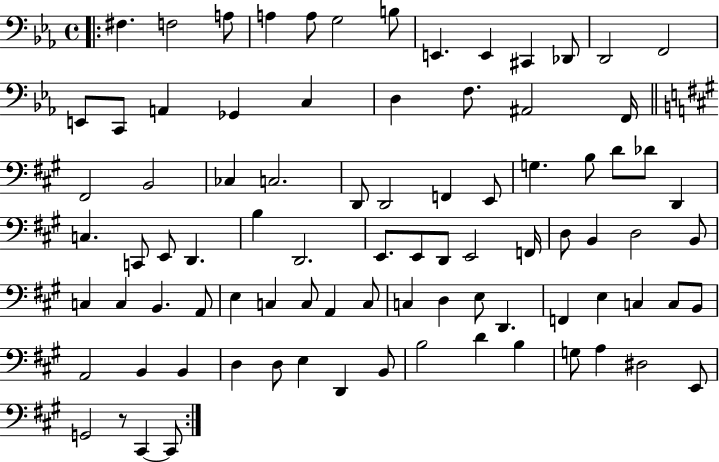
F#3/q. F3/h A3/e A3/q A3/e G3/h B3/e E2/q. E2/q C#2/q Db2/e D2/h F2/h E2/e C2/e A2/q Gb2/q C3/q D3/q F3/e. A#2/h F2/s F#2/h B2/h Cb3/q C3/h. D2/e D2/h F2/q E2/e G3/q. B3/e D4/e Db4/e D2/q C3/q. C2/e E2/e D2/q. B3/q D2/h. E2/e. E2/e D2/e E2/h F2/s D3/e B2/q D3/h B2/e C3/q C3/q B2/q. A2/e E3/q C3/q C3/e A2/q C3/e C3/q D3/q E3/e D2/q. F2/q E3/q C3/q C3/e B2/e A2/h B2/q B2/q D3/q D3/e E3/q D2/q B2/e B3/h D4/q B3/q G3/e A3/q D#3/h E2/e G2/h R/e C#2/q C#2/e